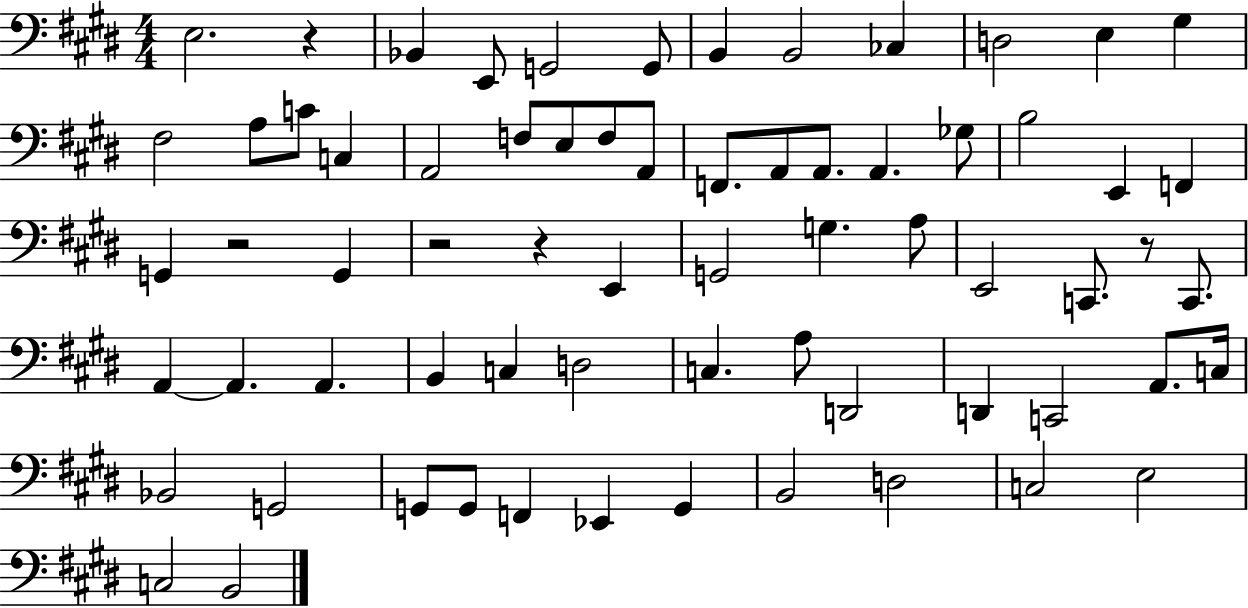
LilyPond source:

{
  \clef bass
  \numericTimeSignature
  \time 4/4
  \key e \major
  e2. r4 | bes,4 e,8 g,2 g,8 | b,4 b,2 ces4 | d2 e4 gis4 | \break fis2 a8 c'8 c4 | a,2 f8 e8 f8 a,8 | f,8. a,8 a,8. a,4. ges8 | b2 e,4 f,4 | \break g,4 r2 g,4 | r2 r4 e,4 | g,2 g4. a8 | e,2 c,8. r8 c,8. | \break a,4~ a,4. a,4. | b,4 c4 d2 | c4. a8 d,2 | d,4 c,2 a,8. c16 | \break bes,2 g,2 | g,8 g,8 f,4 ees,4 g,4 | b,2 d2 | c2 e2 | \break c2 b,2 | \bar "|."
}